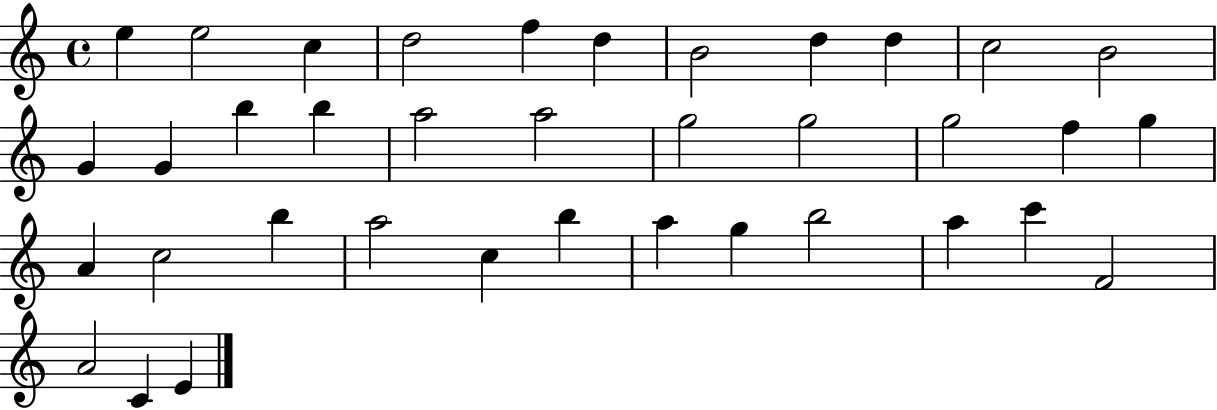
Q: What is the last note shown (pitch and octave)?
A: E4